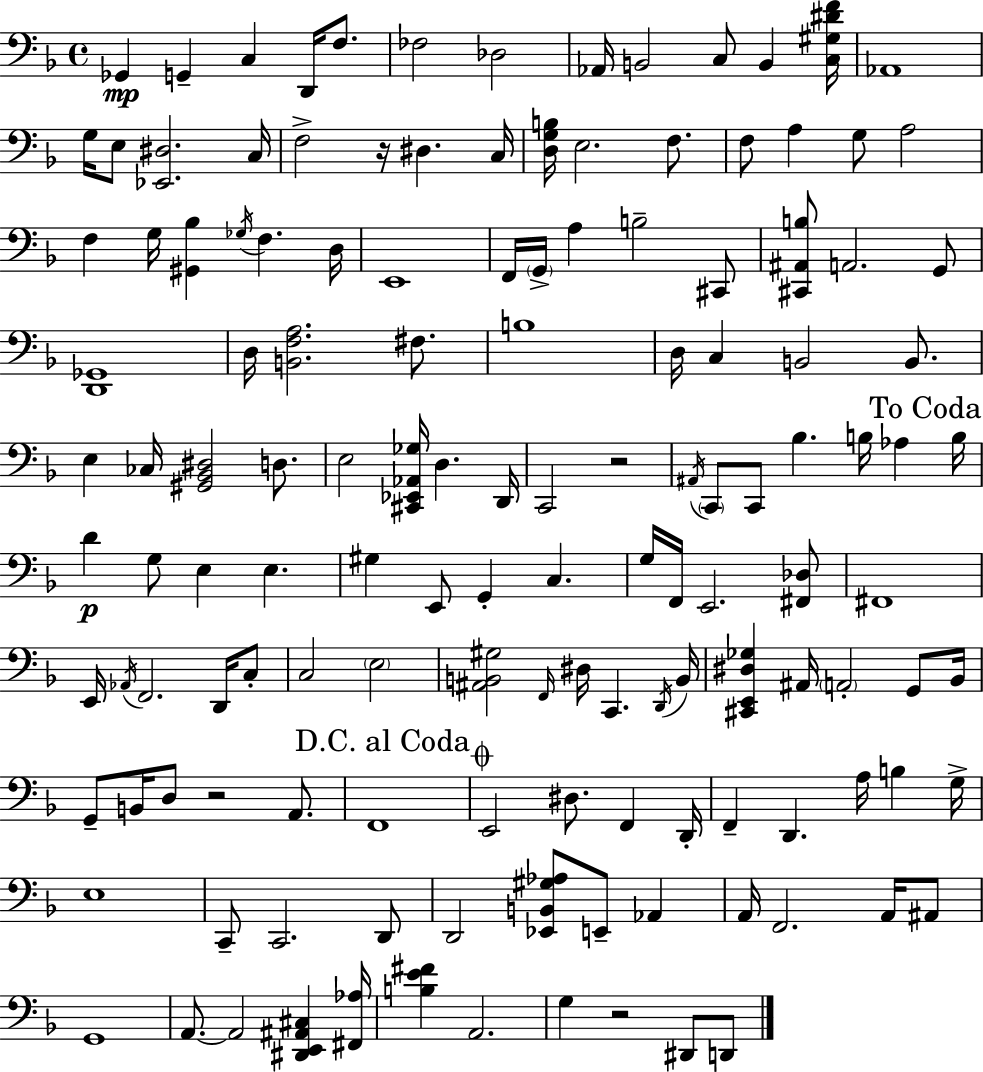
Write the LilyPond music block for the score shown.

{
  \clef bass
  \time 4/4
  \defaultTimeSignature
  \key f \major
  ges,4\mp g,4-- c4 d,16 f8. | fes2 des2 | aes,16 b,2 c8 b,4 <c gis dis' f'>16 | aes,1 | \break g16 e8 <ees, dis>2. c16 | f2-> r16 dis4. c16 | <d g b>16 e2. f8. | f8 a4 g8 a2 | \break f4 g16 <gis, bes>4 \acciaccatura { ges16 } f4. d16 | e,1 | f,16 \parenthesize g,16-> a4 b2-- cis,8 | <cis, ais, b>8 a,2. g,8 | \break <d, ges,>1 | d16 <b, f a>2. fis8. | b1 | d16 c4 b,2 b,8. | \break e4 ces16 <gis, bes, dis>2 d8. | e2 <cis, ees, aes, ges>16 d4. d,16 | c,2 r2 | \acciaccatura { ais,16 } \parenthesize c,8 c,8 bes4. b16 aes4 b16 | \break \once \override Score.RehearsalMark.break-visibility = #begin-of-line-invisible \once \override Score.RehearsalMark.self-alignment-X = #RIGHT \mark "To Coda" d'4\p g8 e4 e4. | gis4 e,8 g,4-. c4. | g16 f,16 e,2. <fis, des>8 | fis,1 | \break e,16 \acciaccatura { aes,16 } f,2. d,16 c8-. | c2 \parenthesize e2 | <ais, b, gis>2 \grace { f,16 } dis16 c,4. \acciaccatura { d,16 } b,16 | <cis, e, dis ges>4 ais,16 \parenthesize a,2-. g,8 bes,16 | \break g,8-- b,16 d8 r2 a,8. | f,1 | \once \override Score.RehearsalMark.break-visibility = #begin-of-line-invisible \once \override Score.RehearsalMark.self-alignment-X = #RIGHT \mark "D.C. al Coda" <>^\markup { \musicglyph "scripts.coda" } e,2 dis8. f,4 d,16-. | f,4-- d,4. a16 b4 g16-> | \break e1 | c,8-- c,2. d,8 | d,2 <ees, b, gis aes>8 e,8-- aes,4 | a,16 f,2. a,16 ais,8 | \break g,1 | a,8.~ a,2 <dis, e, ais, cis>4 <fis, aes>16 | <b e' fis'>4 a,2. | g4 r2 dis,8 d,8 | \break \bar "|."
}